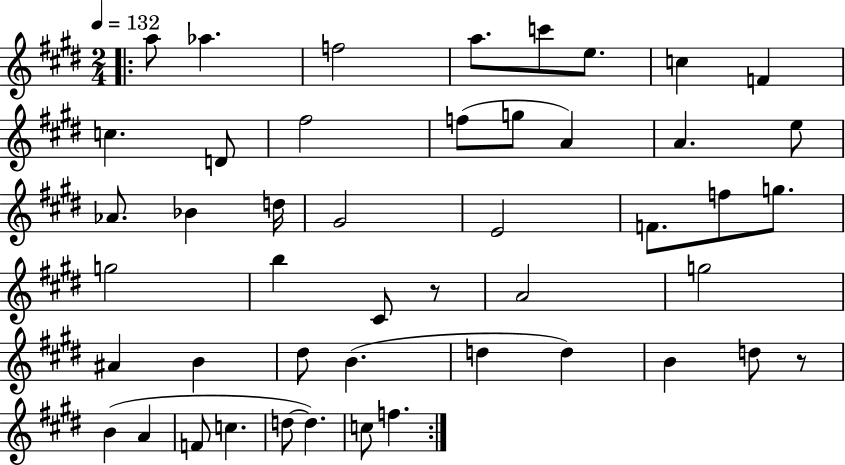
{
  \clef treble
  \numericTimeSignature
  \time 2/4
  \key e \major
  \tempo 4 = 132
  \repeat volta 2 { \bar ".|:" a''8 aes''4. | f''2 | a''8. c'''8 e''8. | c''4 f'4 | \break c''4. d'8 | fis''2 | f''8( g''8 a'4) | a'4. e''8 | \break aes'8. bes'4 d''16 | gis'2 | e'2 | f'8. f''8 g''8. | \break g''2 | b''4 cis'8 r8 | a'2 | g''2 | \break ais'4 b'4 | dis''8 b'4.( | d''4 d''4) | b'4 d''8 r8 | \break b'4( a'4 | f'8 c''4. | d''8~ d''4.) | c''8 f''4. | \break }
}